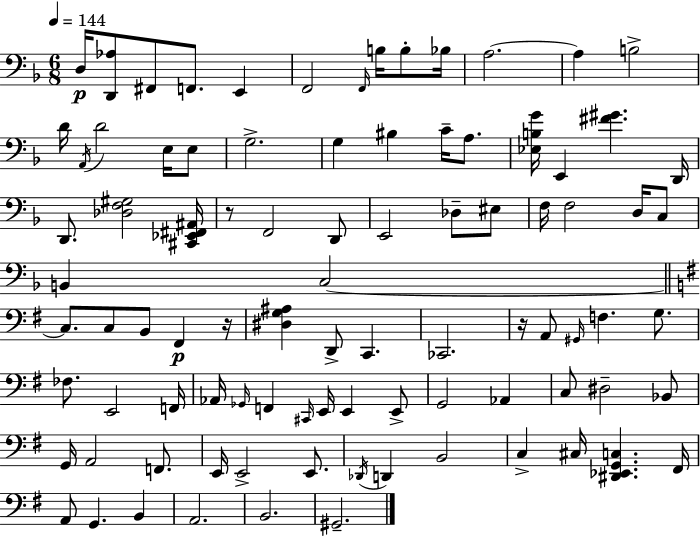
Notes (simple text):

D3/s [D2,Ab3]/e F#2/e F2/e. E2/q F2/h {F2/s} B3/s B3/e Bb3/s A3/h. A3/q B3/h D4/s {A2/s} D4/h E3/s E3/e G3/h. G3/q B#3/q C4/s A3/e. [Eb3,B3,G4]/s E2/q [F#4,G#4]/q. D2/s D2/e. [Db3,F3,G#3]/h [C#2,Eb2,F#2,A#2]/s R/e F2/h D2/e E2/h Db3/e E#3/e F3/s F3/h D3/s C3/e B2/q C3/h C3/e. C3/e B2/e F#2/q R/s [D#3,G3,A#3]/q D2/e C2/q. Cb2/h. R/s A2/e {G#2/s} F3/q. G3/e. Fb3/e. E2/h F2/s Ab2/s {Gb2/s} F2/q {C#2/s} E2/s E2/q E2/e G2/h Ab2/q C3/e D#3/h Bb2/e G2/s A2/h F2/e. E2/s E2/h E2/e. {Db2/s} D2/q B2/h C3/q C#3/s [D#2,Eb2,G2,C3]/q. F#2/s A2/e G2/q. B2/q A2/h. B2/h. G#2/h.